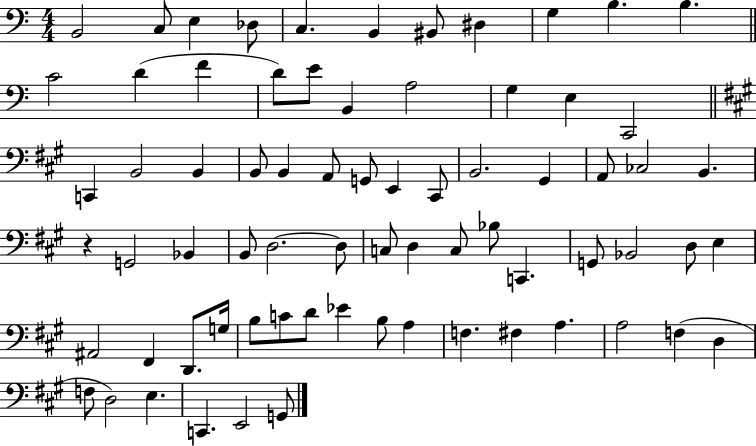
B2/h C3/e E3/q Db3/e C3/q. B2/q B#2/e D#3/q G3/q B3/q. B3/q. C4/h D4/q F4/q D4/e E4/e B2/q A3/h G3/q E3/q C2/h C2/q B2/h B2/q B2/e B2/q A2/e G2/e E2/q C#2/e B2/h. G#2/q A2/e Cb3/h B2/q. R/q G2/h Bb2/q B2/e D3/h. D3/e C3/e D3/q C3/e Bb3/e C2/q. G2/e Bb2/h D3/e E3/q A#2/h F#2/q D2/e. G3/s B3/e C4/e D4/e Eb4/q B3/e A3/q F3/q. F#3/q A3/q. A3/h F3/q D3/q F3/e D3/h E3/q. C2/q. E2/h G2/e